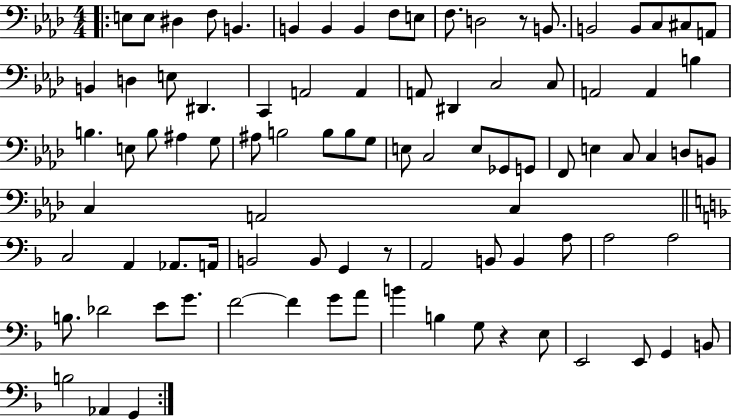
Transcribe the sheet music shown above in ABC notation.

X:1
T:
M:4/4
L:1/8
K:Ab clef=bass
|: =E, =E, ^D,2 F, =B,,3 | =B,,2 =B,,2 =B,,2 F, =E, | F,3/2 =D,4 z =B,,3/2 | =B,,4 =B,, C, ^C, =A,, |
=B,,2 =D,2 =E, ^D,,3 | C,,2 =A,,4 =A,,2 | =A,, ^D,,2 C,4 C, | =A,,4 =A,,2 =B,2 |
=B,3 =E, =B, ^A,2 G, | ^A, =B,4 =B, =B, G, | =E, C,4 =E, _G,, =G,, | F,, =E,2 C, C,2 =D, =B,, |
C,2 =A,,4 C,2 ||
K:Dm clef=bass
C,4 A,,2 _A,,3/2 =A,,/2 | =B,,4 =B,, G,,2 z | A,,4 =B,, =B,,2 A, | A,4 A,4 |
=B,3/2 _D4 E G3/2 | F4- F2 G A | =B2 =B,2 G, z2 E, | E,,4 E,, G,,2 =B,, |
=B,4 _A,,2 G,,2 :|